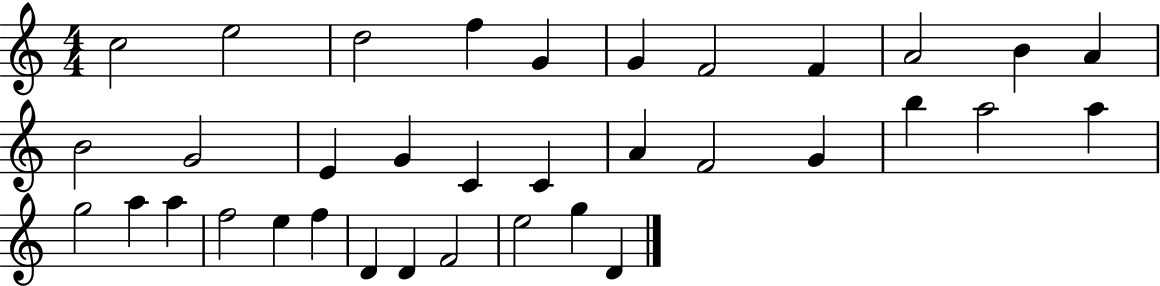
{
  \clef treble
  \numericTimeSignature
  \time 4/4
  \key c \major
  c''2 e''2 | d''2 f''4 g'4 | g'4 f'2 f'4 | a'2 b'4 a'4 | \break b'2 g'2 | e'4 g'4 c'4 c'4 | a'4 f'2 g'4 | b''4 a''2 a''4 | \break g''2 a''4 a''4 | f''2 e''4 f''4 | d'4 d'4 f'2 | e''2 g''4 d'4 | \break \bar "|."
}